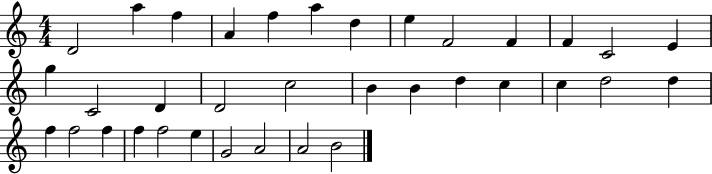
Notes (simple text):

D4/h A5/q F5/q A4/q F5/q A5/q D5/q E5/q F4/h F4/q F4/q C4/h E4/q G5/q C4/h D4/q D4/h C5/h B4/q B4/q D5/q C5/q C5/q D5/h D5/q F5/q F5/h F5/q F5/q F5/h E5/q G4/h A4/h A4/h B4/h